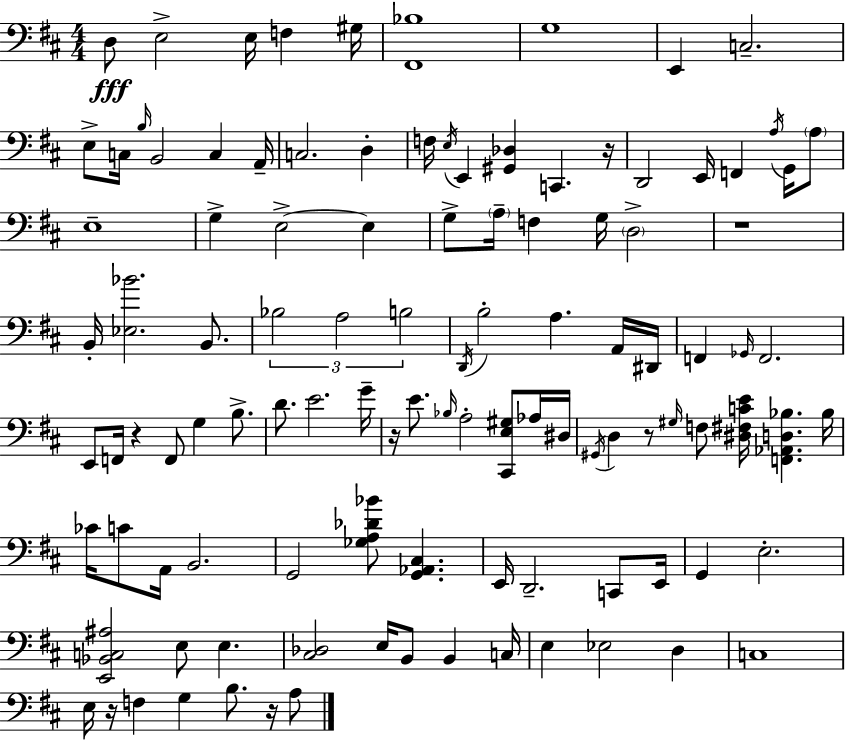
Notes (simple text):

D3/e E3/h E3/s F3/q G#3/s [F#2,Bb3]/w G3/w E2/q C3/h. E3/e C3/s {B3/s} B2/h C3/q A2/s C3/h. D3/q F3/s {E3/s} E2/q [G#2,Db3]/q C2/q. R/s D2/h E2/s F2/q {A3/s} G2/s A3/e E3/w G3/q E3/h E3/q G3/e A3/s F3/q G3/s D3/h R/w B2/s [Eb3,Bb4]/h. B2/e. 3(Bb3/h A3/h B3/h) {D2/s} B3/h A3/q. A2/s D#2/s F2/q {Gb2/s} F2/h. E2/e F2/s R/q F2/e G3/q B3/e. D4/e. E4/h. G4/s R/s E4/e. {Bb3/s} A3/h [C#2,E3,G#3]/e Ab3/s D#3/s {G#2/s} D3/q R/e {G#3/s} F3/e [D#3,F#3,C4,E4]/s [F2,Ab2,D3,Bb3]/q. Bb3/s Cb4/s C4/e A2/s B2/h. G2/h [Gb3,A3,Db4,Bb4]/e [G2,Ab2,C#3]/q. E2/s D2/h. C2/e E2/s G2/q E3/h. [E2,Bb2,C3,A#3]/h E3/e E3/q. [C#3,Db3]/h E3/s B2/e B2/q C3/s E3/q Eb3/h D3/q C3/w E3/s R/s F3/q G3/q B3/e. R/s A3/e